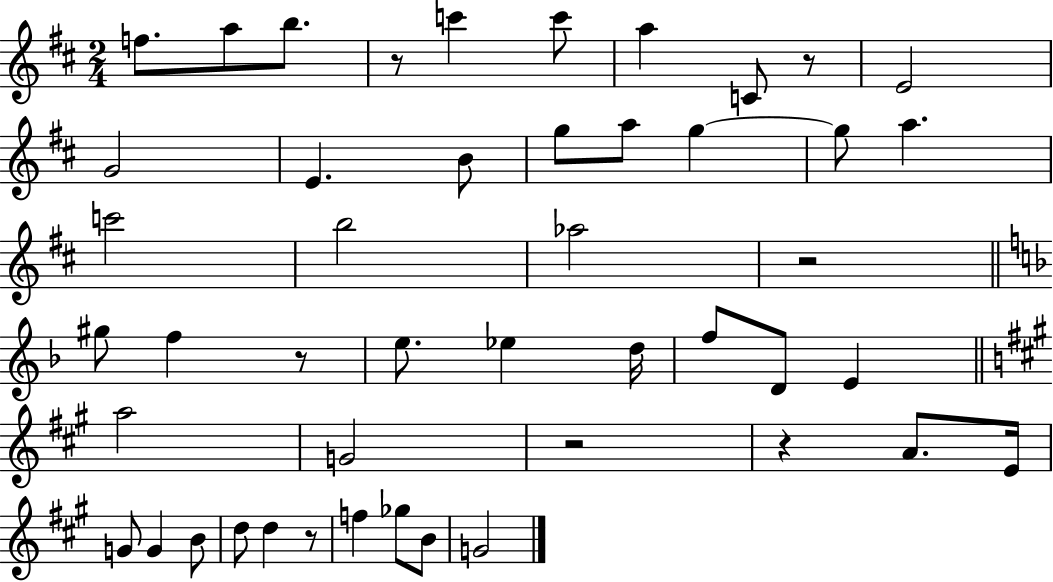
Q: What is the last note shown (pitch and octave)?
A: G4